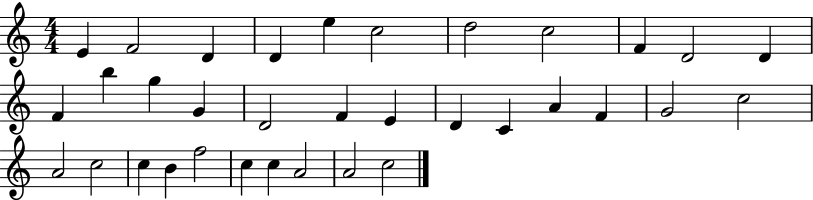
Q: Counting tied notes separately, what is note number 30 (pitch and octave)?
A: C5